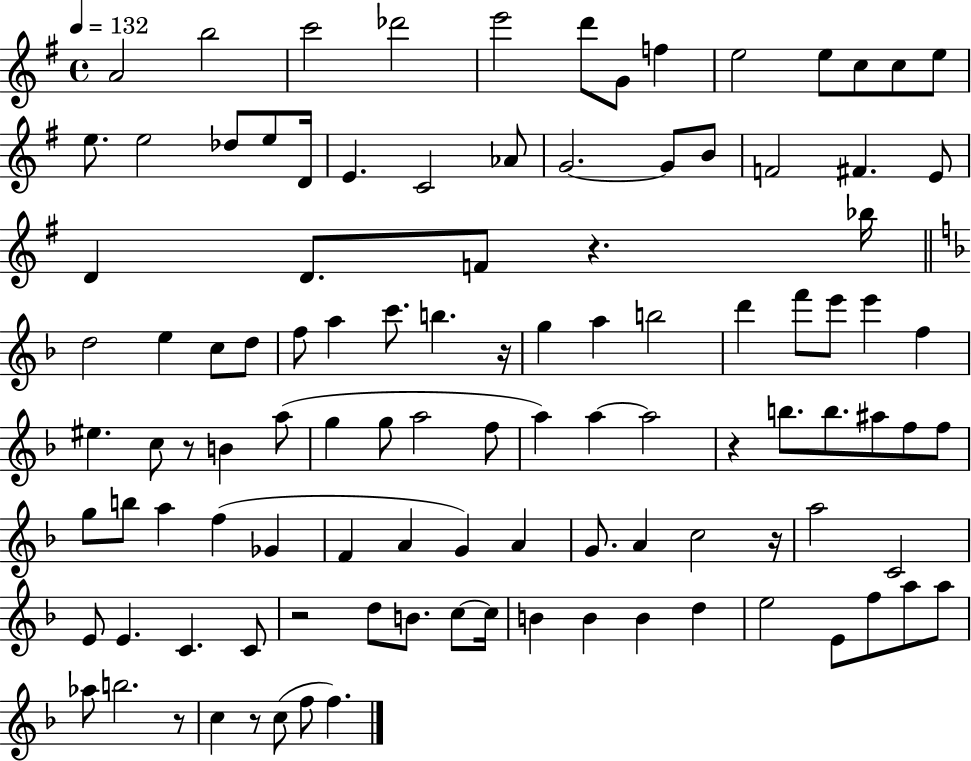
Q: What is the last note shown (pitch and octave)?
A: F5